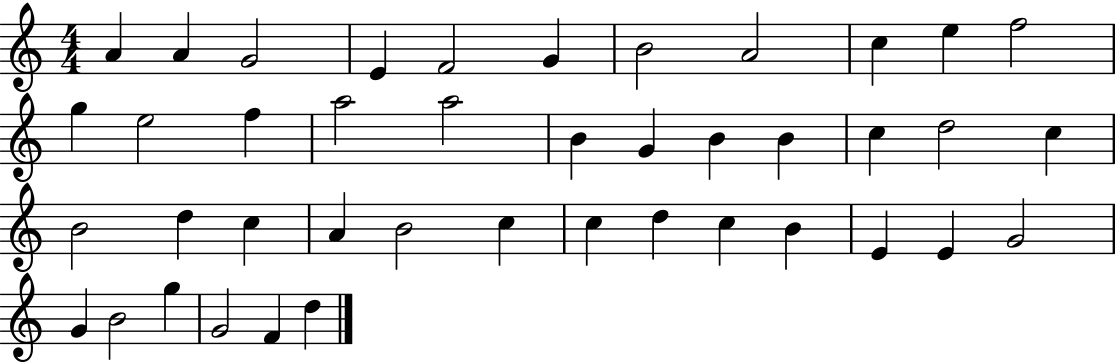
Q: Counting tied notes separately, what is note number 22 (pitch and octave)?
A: D5